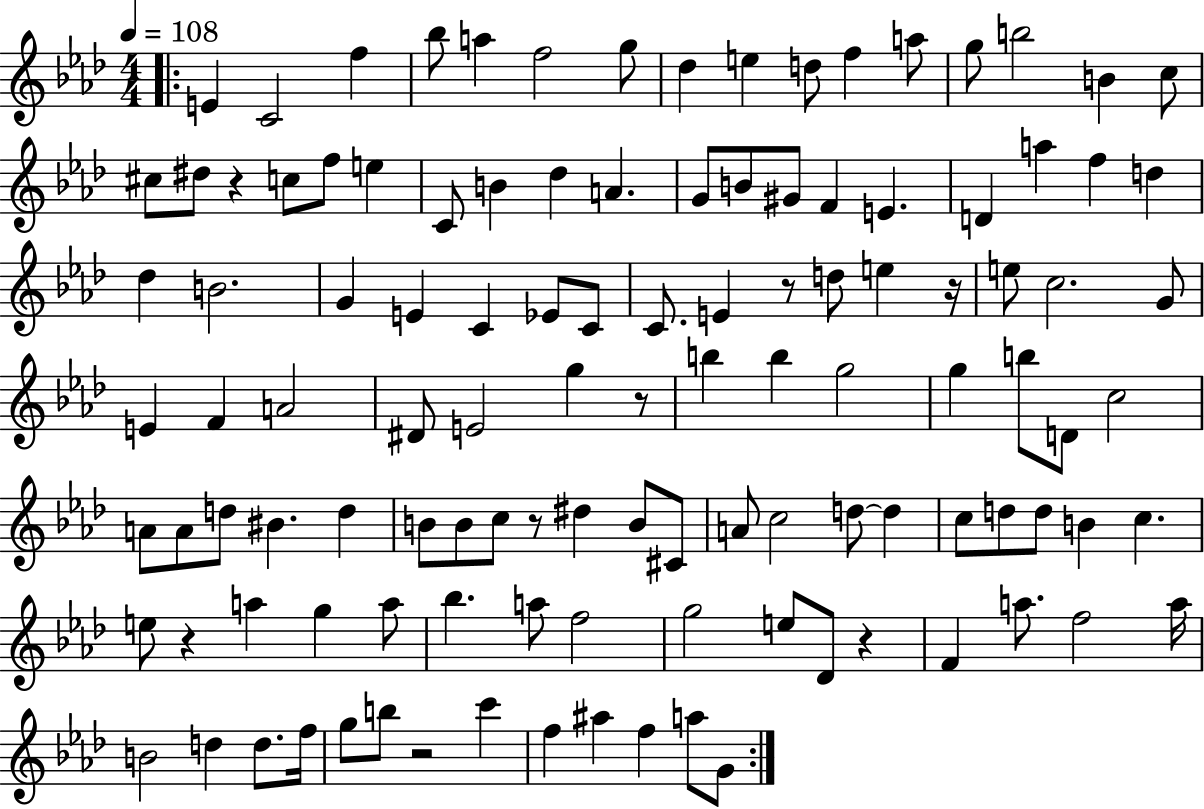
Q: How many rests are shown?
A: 8